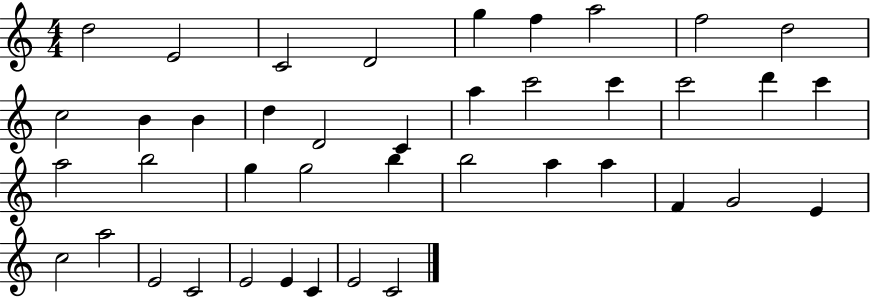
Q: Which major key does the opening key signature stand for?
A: C major